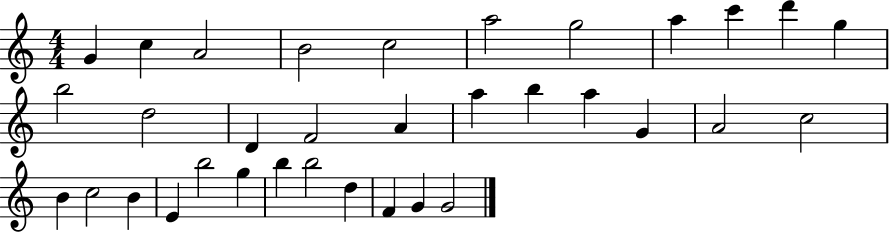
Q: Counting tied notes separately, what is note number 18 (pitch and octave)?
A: B5